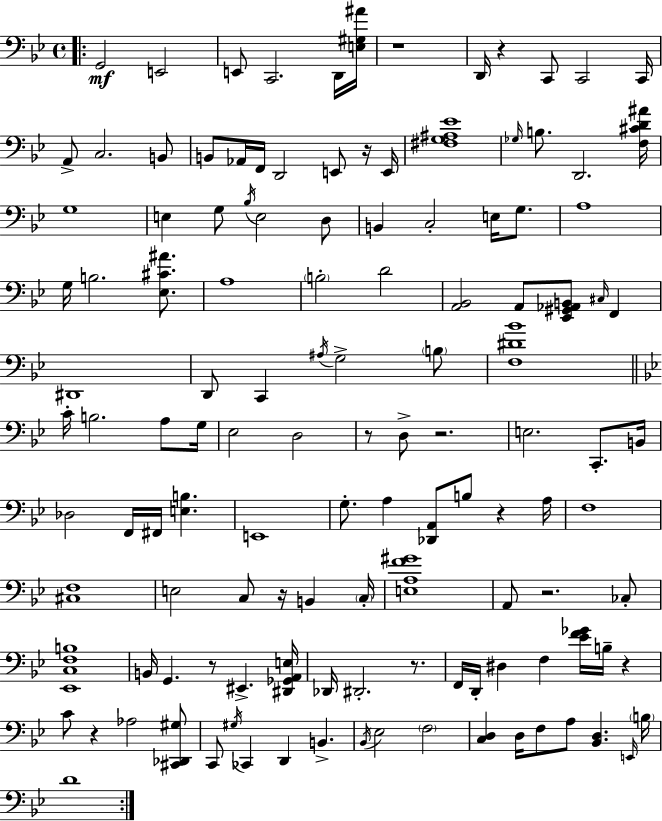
G2/h E2/h E2/e C2/h. D2/s [E3,G#3,A#4]/s R/w D2/s R/q C2/e C2/h C2/s A2/e C3/h. B2/e B2/e Ab2/s F2/s D2/h E2/e R/s E2/s [F#3,G3,A#3,Eb4]/w {Gb3/s} B3/e. D2/h. [F3,C#4,D4,A#4]/s G3/w E3/q G3/e {Bb3/s} E3/h D3/e B2/q C3/h E3/s G3/e. A3/w G3/s B3/h. [Eb3,C#4,A#4]/e. A3/w B3/h D4/h [A2,Bb2]/h A2/e [Eb2,G#2,Ab2,B2]/e {C#3/s} F2/q D#2/w D2/e C2/q {A#3/s} G3/h B3/e [F3,D#4,Bb4]/w C4/s B3/h. A3/e G3/s Eb3/h D3/h R/e D3/e R/h. E3/h. C2/e. B2/s Db3/h F2/s F#2/s [E3,B3]/q. E2/w G3/e. A3/q [Db2,A2]/e B3/e R/q A3/s F3/w [C#3,F3]/w E3/h C3/e R/s B2/q C3/s [E3,A3,F4,G#4]/w A2/e R/h. Cb3/e [Eb2,C3,F3,B3]/w B2/s G2/q. R/e E#2/q. [D#2,Gb2,A2,E3]/s Db2/s D#2/h. R/e. F2/s D2/s D#3/q F3/q [Eb4,F4,Gb4]/s B3/s R/q C4/e R/q Ab3/h [C#2,Db2,G#3]/e C2/e {G#3/s} Cb2/q D2/q B2/q. {Bb2/s} Eb3/h F3/h [C3,D3]/q D3/s F3/e A3/e [Bb2,D3]/q. {E2/s} B3/s D4/w